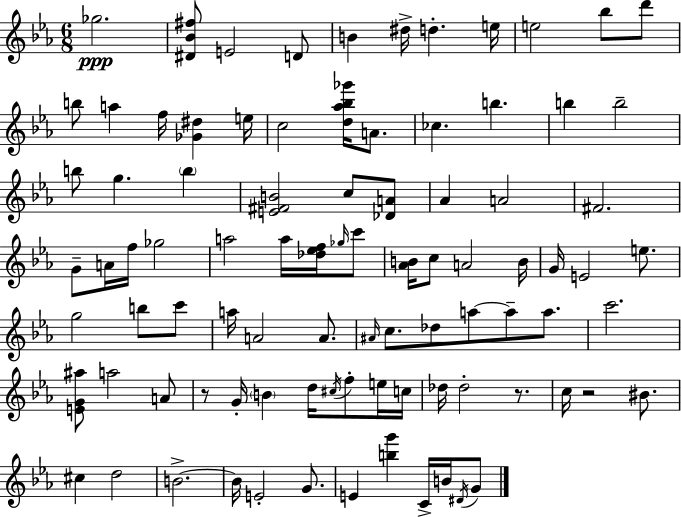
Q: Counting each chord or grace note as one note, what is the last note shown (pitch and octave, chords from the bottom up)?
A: G4